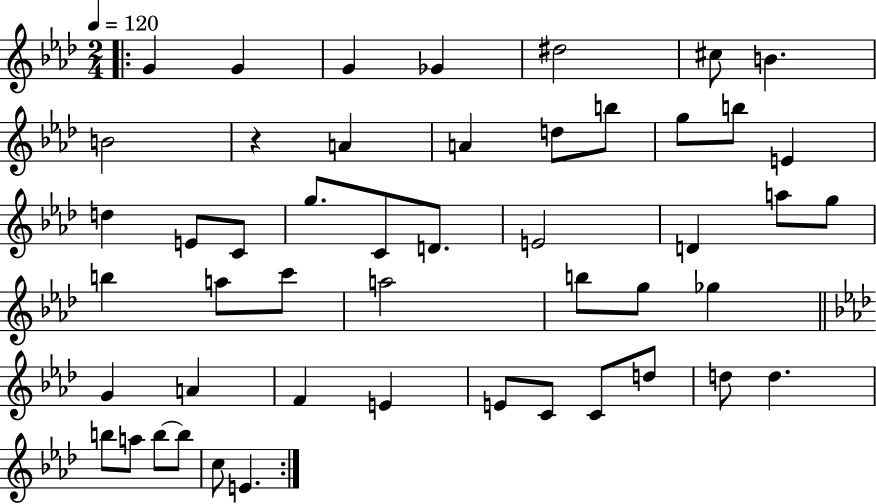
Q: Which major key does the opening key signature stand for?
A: Ab major